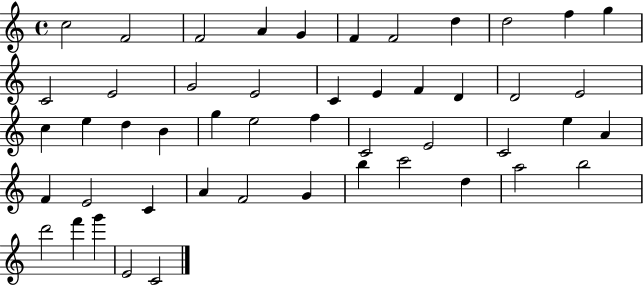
{
  \clef treble
  \time 4/4
  \defaultTimeSignature
  \key c \major
  c''2 f'2 | f'2 a'4 g'4 | f'4 f'2 d''4 | d''2 f''4 g''4 | \break c'2 e'2 | g'2 e'2 | c'4 e'4 f'4 d'4 | d'2 e'2 | \break c''4 e''4 d''4 b'4 | g''4 e''2 f''4 | c'2 e'2 | c'2 e''4 a'4 | \break f'4 e'2 c'4 | a'4 f'2 g'4 | b''4 c'''2 d''4 | a''2 b''2 | \break d'''2 f'''4 g'''4 | e'2 c'2 | \bar "|."
}